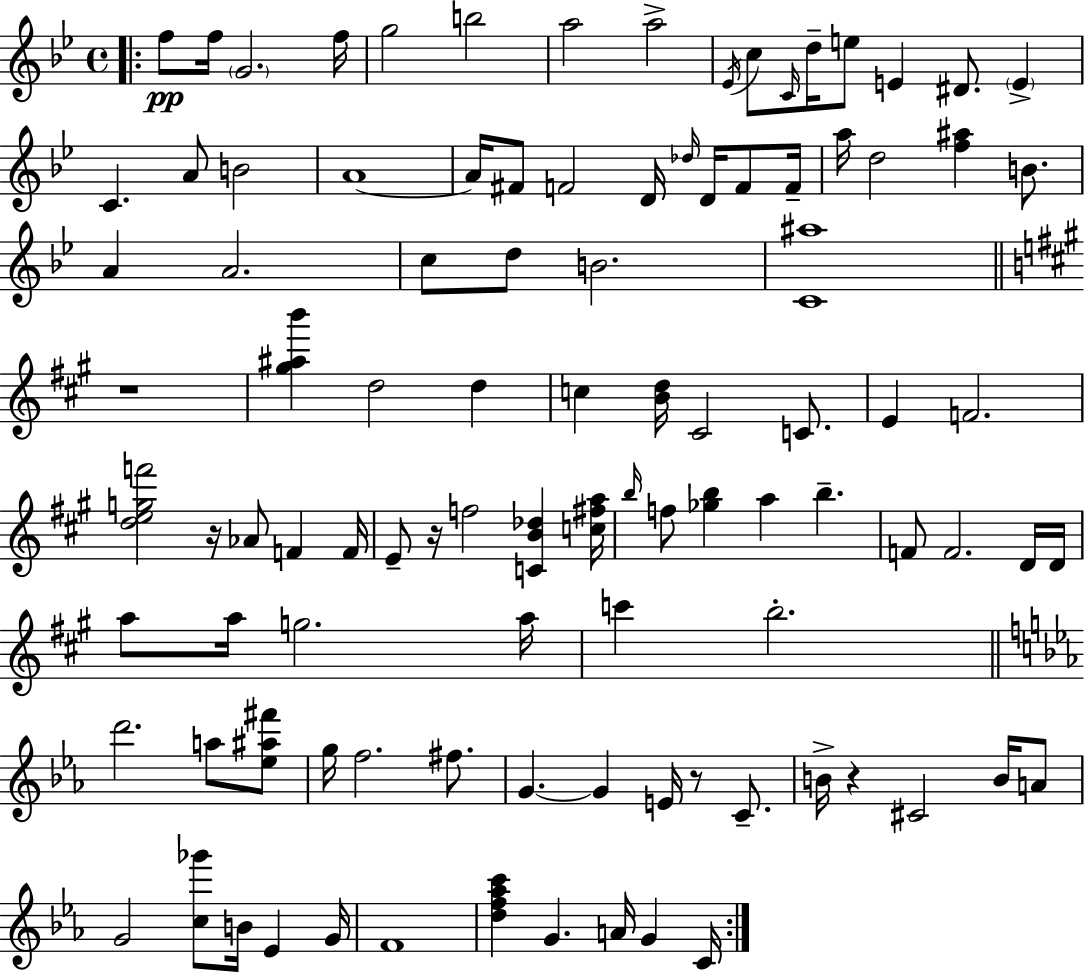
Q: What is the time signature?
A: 4/4